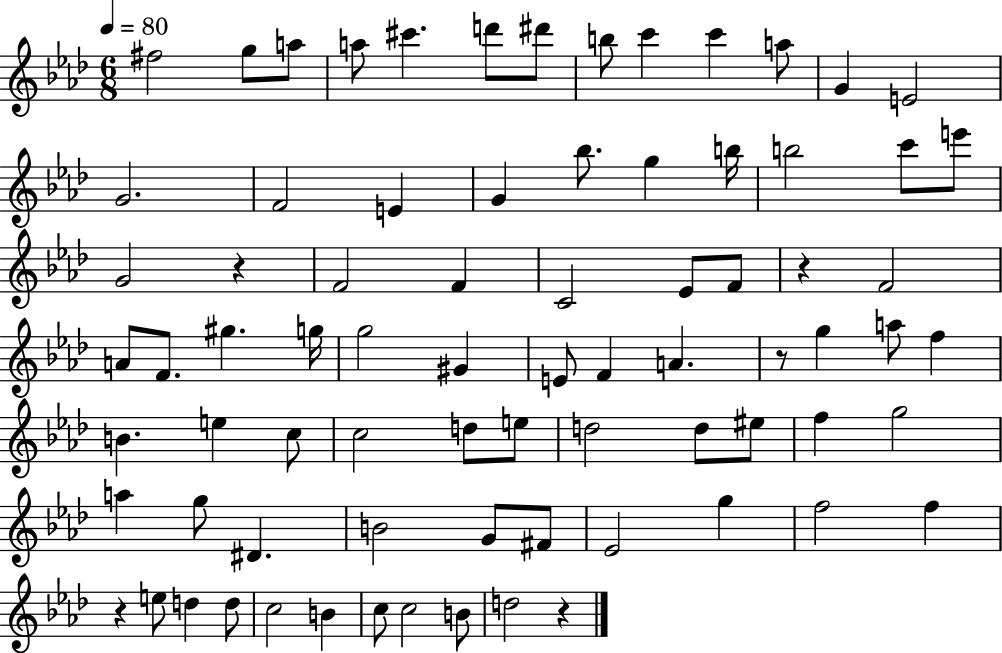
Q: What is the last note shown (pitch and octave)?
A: D5